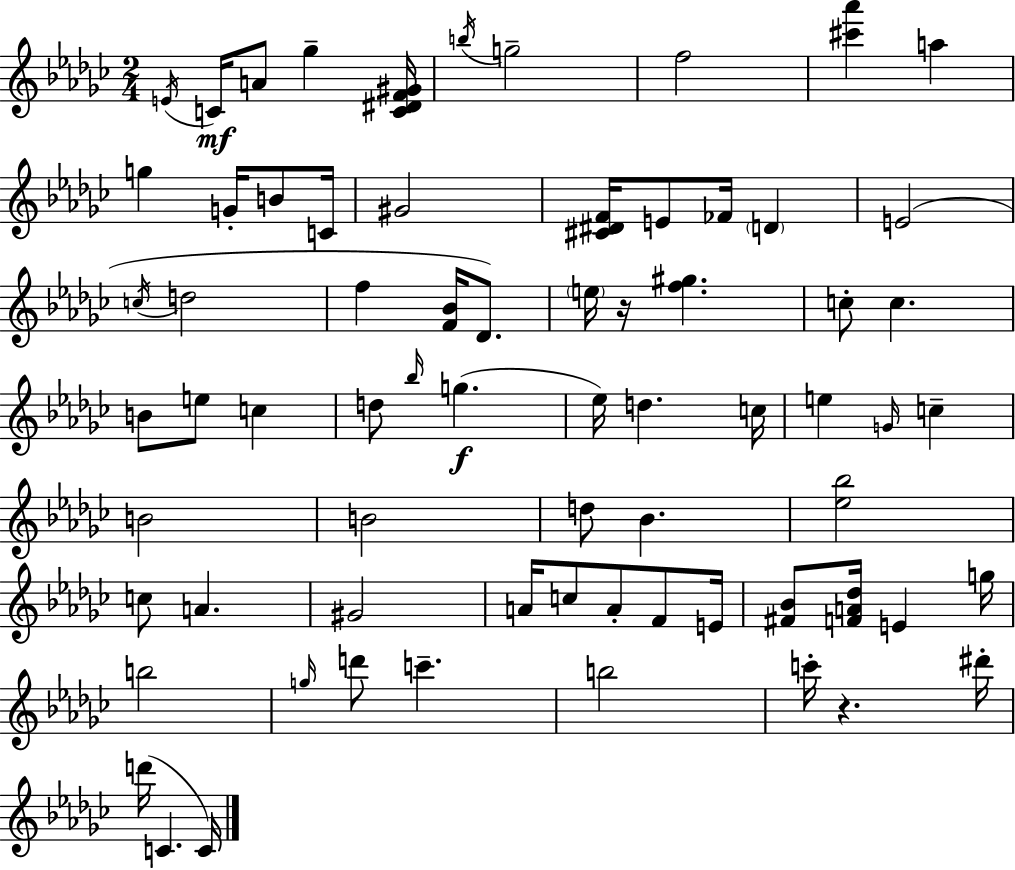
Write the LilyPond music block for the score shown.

{
  \clef treble
  \numericTimeSignature
  \time 2/4
  \key ees \minor
  \acciaccatura { e'16 }\mf c'16 a'8 ges''4-- <c' dis' f' gis'>16 | \acciaccatura { b''16 } g''2-- | f''2 | <cis''' aes'''>4 a''4 | \break g''4 g'16-. b'8 c'16 | gis'2 | <cis' dis' f'>16 e'8 fes'16 \parenthesize d'4 | e'2( | \break \acciaccatura { c''16 } d''2 | f''4 <f' bes'>16 des'8.) | \parenthesize e''16 r16 <f'' gis''>4. | c''8-. c''4. | \break b'8 e''8 c''4 | d''8 \grace { bes''16 }( g''4.\f | ees''16) d''4. c''16 | e''4 \grace { g'16 } c''4-- | \break b'2 | b'2 | d''8 bes'4. | <ees'' bes''>2 | \break c''8 a'4. | gis'2 | a'16 c''8 a'8-. f'8 e'16 | <fis' bes'>8 <f' a' des''>16 e'4 g''16 | \break b''2 | \grace { g''16 } d'''8 c'''4.-- | b''2 | c'''16-. r4. dis'''16-. | \break d'''16( c'4. c'16) | \bar "|."
}